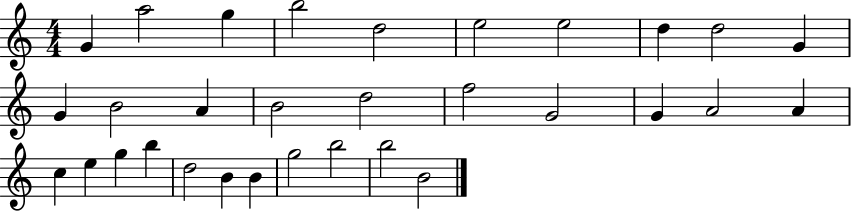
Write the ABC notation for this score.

X:1
T:
M:4/4
L:1/8
K:C
G2 a4 g2 | b4 d4 | e4 e4 | d2 d4 G2 |
G2 B4 A2 | B4 d4 | f4 G4 | G2 A4 A2 |
c2 e2 g2 b2 | d4 B2 B2 | g4 b4 | b4 B4 |]